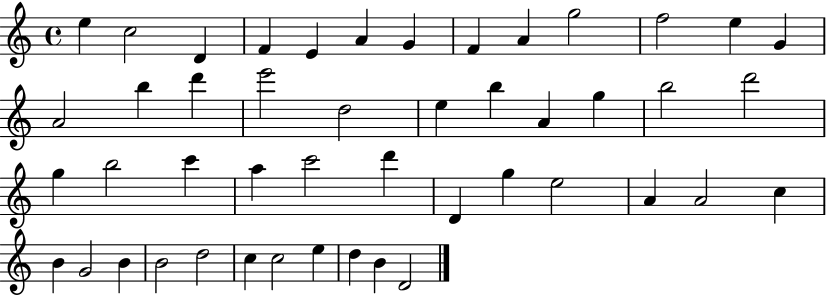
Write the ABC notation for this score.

X:1
T:
M:C
L:1/8
K:C
e2 c4 D2 | F2 E2 A2 G2 | F2 A2 g4 | f4 e2 G2 |
A4 b2 d'2 | e'4 d4 | e2 b2 A2 g2 | b4 d'4 |
g2 b4 c'2 | a2 c'4 d'2 | D2 g2 e4 | A2 A4 c2 |
B2 G4 B2 | B4 d4 | c2 c4 e2 | d2 B2 D4 |]